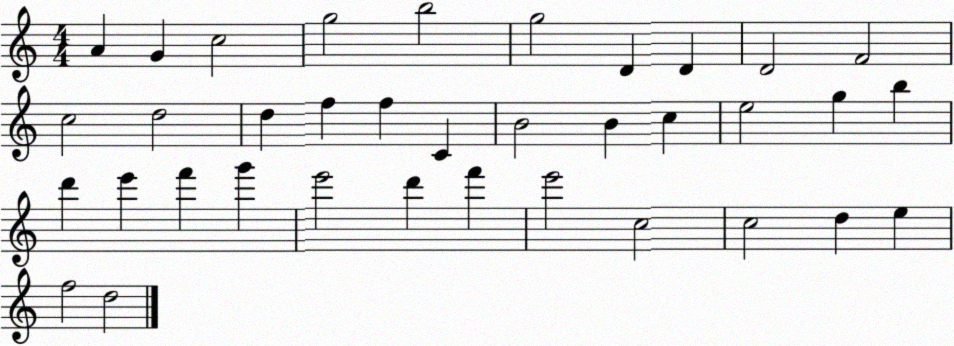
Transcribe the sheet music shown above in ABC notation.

X:1
T:
M:4/4
L:1/8
K:C
A2 G2 c4 | g4 b4 | g4 D2 D2 | D4 F4 |
c4 d4 | d2 f2 f2 C2 | B4 B2 c2 | e4 g2 b2 |
d'2 e'2 f'2 g'2 | e'4 d'2 f'2 | e'4 c4 | c4 d2 e2 |
f4 d4 |]